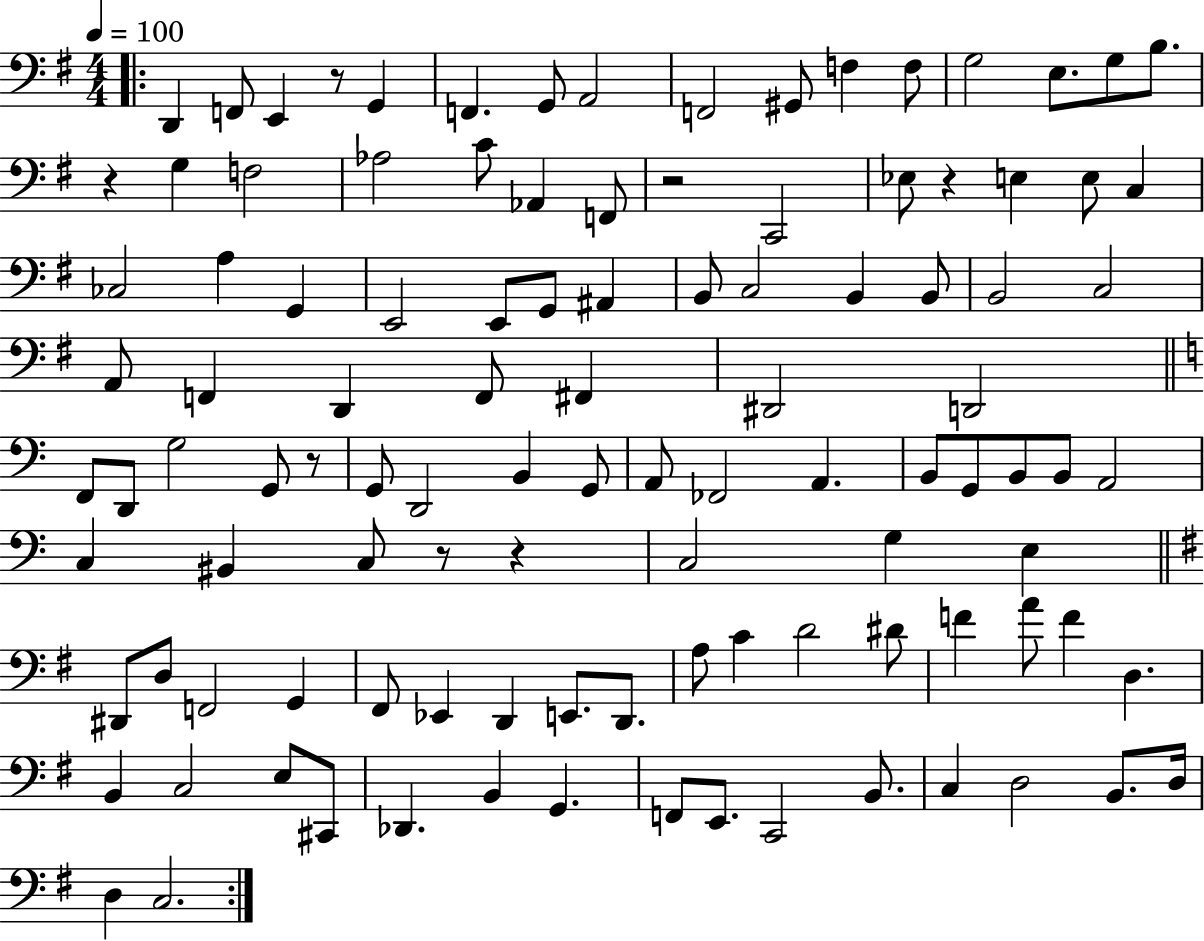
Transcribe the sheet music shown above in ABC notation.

X:1
T:
M:4/4
L:1/8
Q:1/4=100
K:G clef=bass
|: D,,2 =F,, E,,2 z G,,2 | =F,,3 G,, A,,4 | =F,,4 ^G,, =F,2 =F, | G,4 E,3/2 G, B,3/2 |
z2 G,2 =F,4 | _A,4 C _A,,2 =F,, | z4 C,,4 | _E, z2 =E,2 =E, C,2 |
_C,4 A,2 G,,2 | E,,4 E,, G,, ^A,,2 | B,, C,4 B,,2 B,, | B,,4 C,4 |
A,, =F,,2 D,,2 =F,, ^F,,2 | ^D,,4 =D,,4 ||
K:Am clef=bass
F,, D,, G,4 G,, z | G,, D,,4 B,,2 G,, | A,, _F,,4 A,,3 | B,, G,, B,, B,, A,,4 |
C,2 ^B,,2 C, z z2 | C,4 G,2 E,2 ||
K:G clef=bass
^D,, =D, =F,,4 G,,2 | F,, _E,,2 D,,2 =E,,3/2 D,,3/2 | A, C2 D4 ^D | =F2 A =F2 D,3 |
B,,2 C,4 E, ^C,, | _D,,3 B,,2 G,,3 | =F,, E,,3/2 C,,4 B,,3/2 | C,2 D,4 B,,3/2 D,/2 |
D,2 C,6 :|